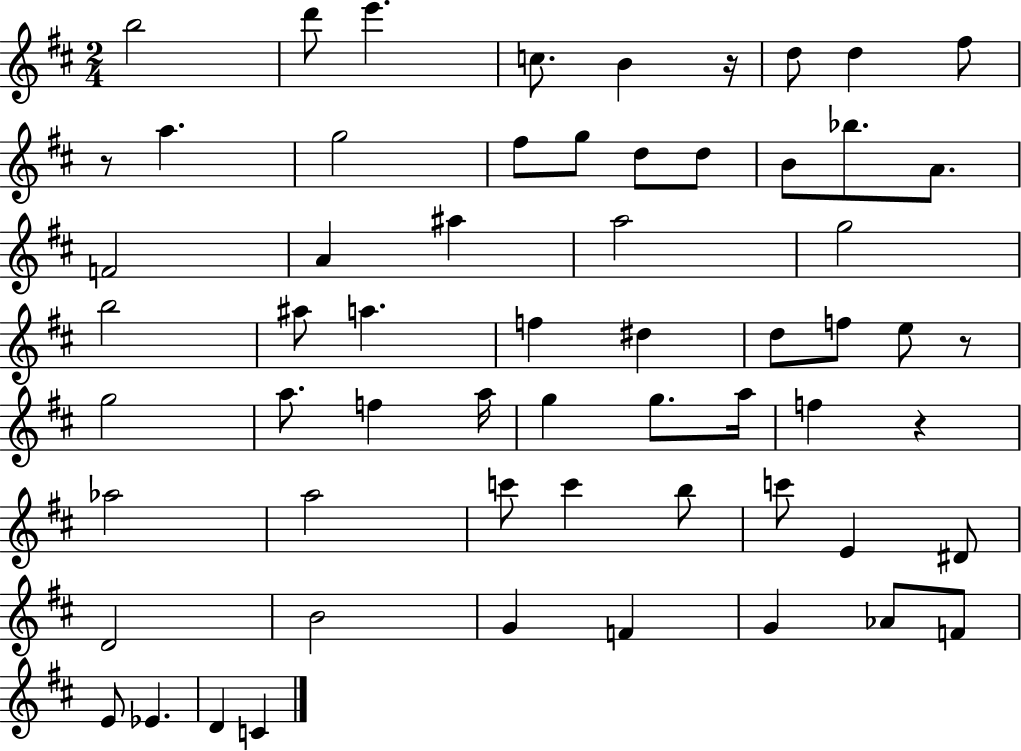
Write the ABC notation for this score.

X:1
T:
M:2/4
L:1/8
K:D
b4 | d' e'3 | =c3/2 B2 z/2 | d d2 f |
z a3 | g4 | f g d d | B _b3/2 A3/2 |
=F4 | A2 ^a2 | a4 | g4 |
b4 | ^a =a3 | =f2 ^d2 | d =f e z |
g4 | a3/2 =f2 a/2 | g2 g3/2 a/2 | =f2 z2 |
_a4 | a4 | =c' =c'2 b | =c' E2 ^D |
D4 | B4 | G2 =F2 | G2 _A =F |
E _E3 | D2 =C2 |]